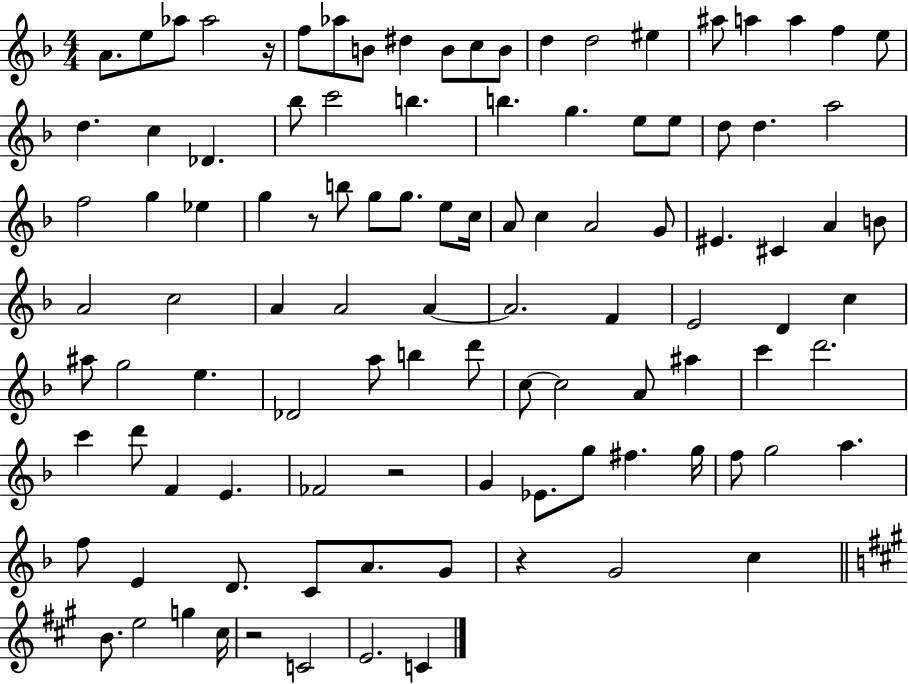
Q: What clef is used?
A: treble